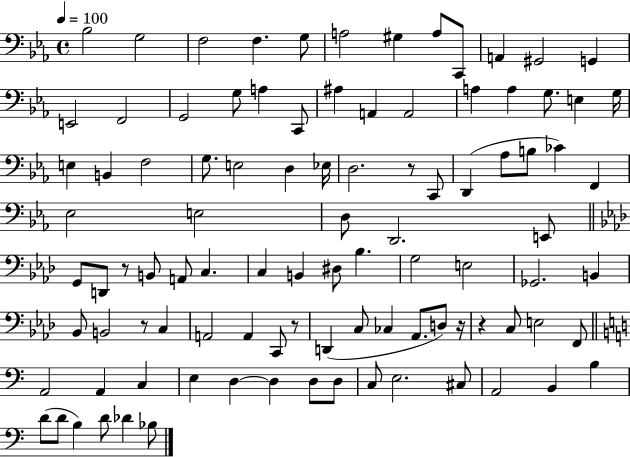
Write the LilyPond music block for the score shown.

{
  \clef bass
  \time 4/4
  \defaultTimeSignature
  \key ees \major
  \tempo 4 = 100
  bes2 g2 | f2 f4. g8 | a2 gis4 a8 c,8 | a,4 gis,2 g,4 | \break e,2 f,2 | g,2 g8 a4 c,8 | ais4 a,4 a,2 | a4 a4 g8. e4 g16 | \break e4 b,4 f2 | g8. e2 d4 ees16 | d2. r8 c,8 | d,4( aes8 b8 ces'4) f,4 | \break ees2 e2 | d8 d,2. e,8 | \bar "||" \break \key f \minor g,8 d,8 r8 b,8 a,8 c4. | c4 b,4 dis8 bes4. | g2 e2 | ges,2. b,4 | \break bes,8 b,2 r8 c4 | a,2 a,4 c,8 r8 | d,4( c8 ces4 aes,8. d8) r16 | r4 c8 e2 f,8 | \break \bar "||" \break \key c \major a,2 a,4 c4 | e4 d4~ d4 d8 d8 | c8 e2. cis8 | a,2 b,4 b4 | \break d'8( d'8 b4) d'8 des'4 bes8 | \bar "|."
}